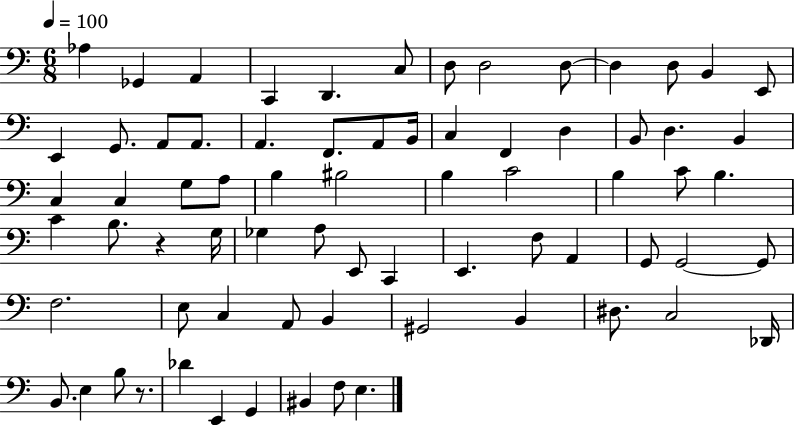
{
  \clef bass
  \numericTimeSignature
  \time 6/8
  \key c \major
  \tempo 4 = 100
  aes4 ges,4 a,4 | c,4 d,4. c8 | d8 d2 d8~ | d4 d8 b,4 e,8 | \break e,4 g,8. a,8 a,8. | a,4. f,8. a,8 b,16 | c4 f,4 d4 | b,8 d4. b,4 | \break c4 c4 g8 a8 | b4 bis2 | b4 c'2 | b4 c'8 b4. | \break c'4 b8. r4 g16 | ges4 a8 e,8 c,4 | e,4. f8 a,4 | g,8 g,2~ g,8 | \break f2. | e8 c4 a,8 b,4 | gis,2 b,4 | dis8. c2 des,16 | \break b,8. e4 b8 r8. | des'4 e,4 g,4 | bis,4 f8 e4. | \bar "|."
}